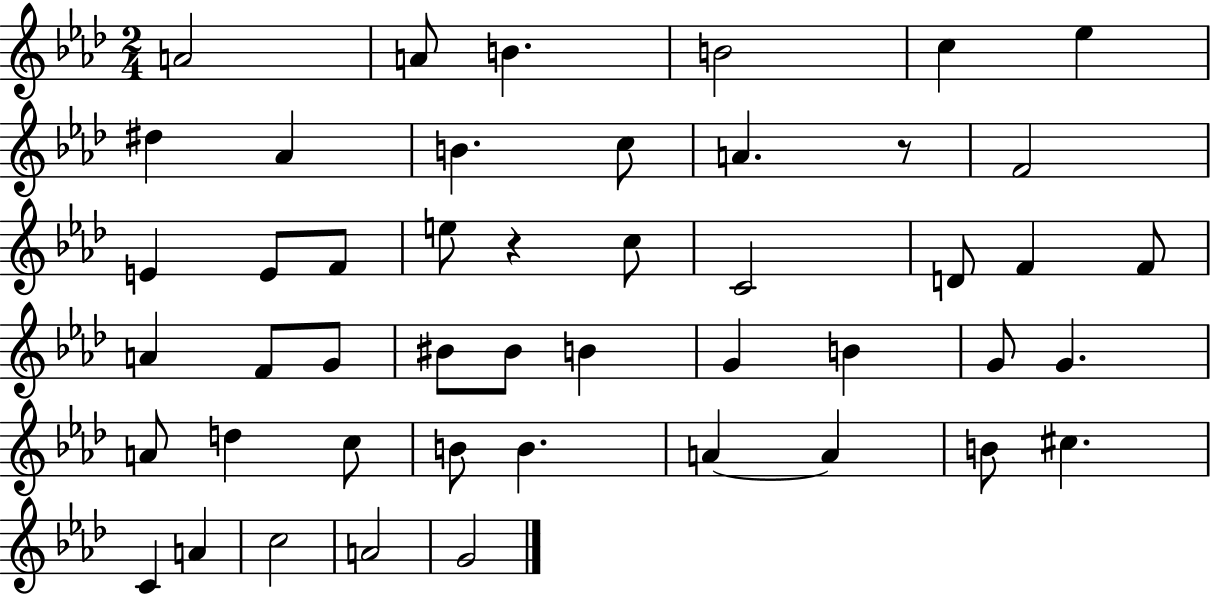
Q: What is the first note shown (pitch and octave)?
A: A4